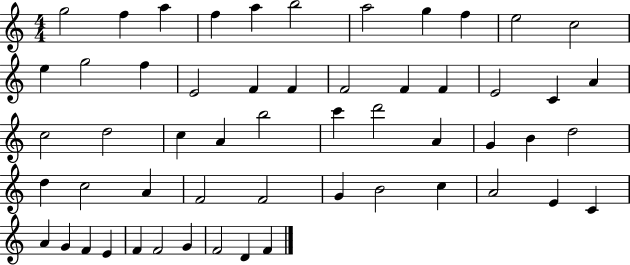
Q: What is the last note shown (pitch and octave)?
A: F4